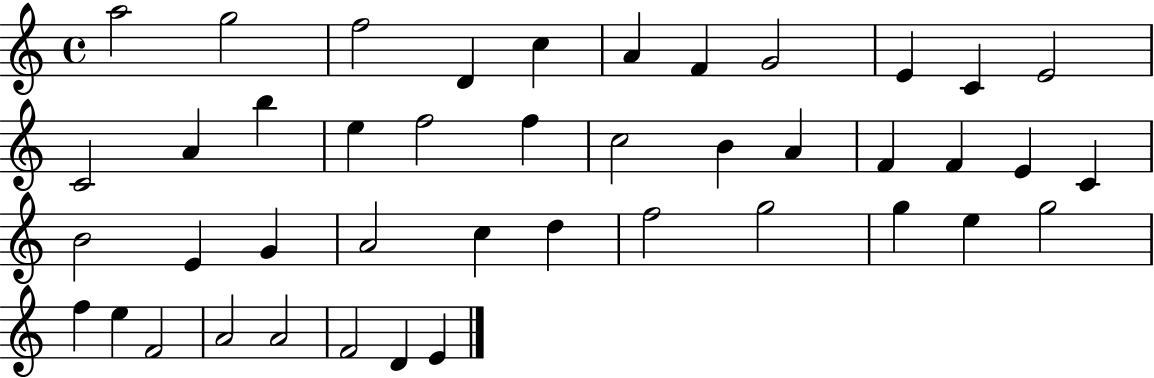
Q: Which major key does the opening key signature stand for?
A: C major